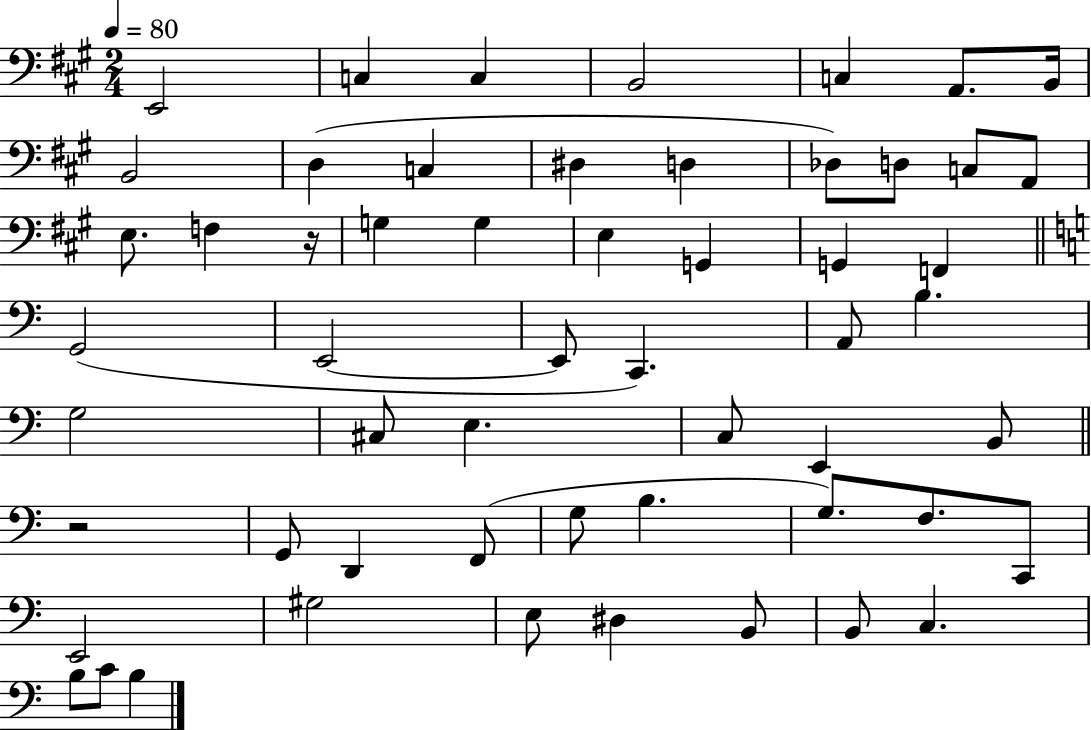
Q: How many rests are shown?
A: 2